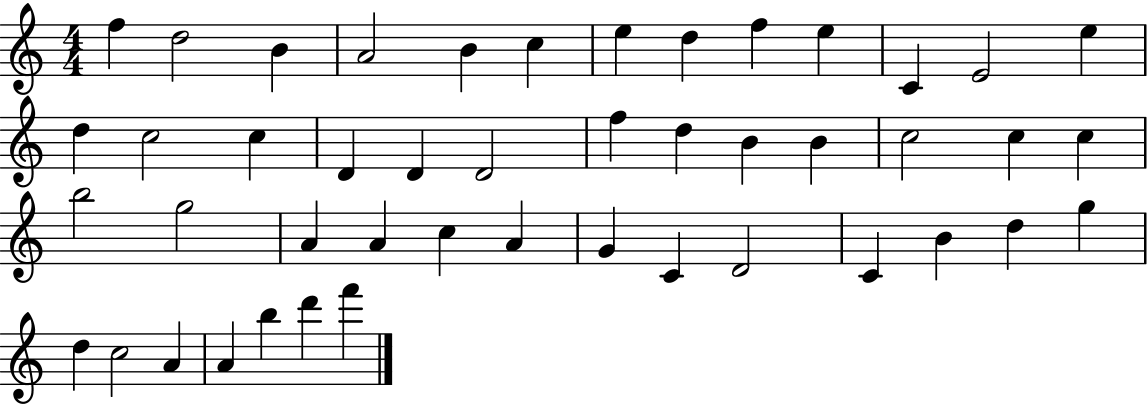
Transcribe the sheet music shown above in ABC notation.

X:1
T:
M:4/4
L:1/8
K:C
f2 d4 B2 | A4 B2 c2 | e2 d2 f2 e2 | C2 E4 e2 |
d2 c4 c2 | D2 D2 D4 | f2 d2 B2 B2 | c4 c2 c2 |
b4 g4 | A2 A2 c2 A2 | G2 C2 D4 | C2 B2 d2 g2 |
d2 c4 A2 | A2 b2 d'2 f'2 |]